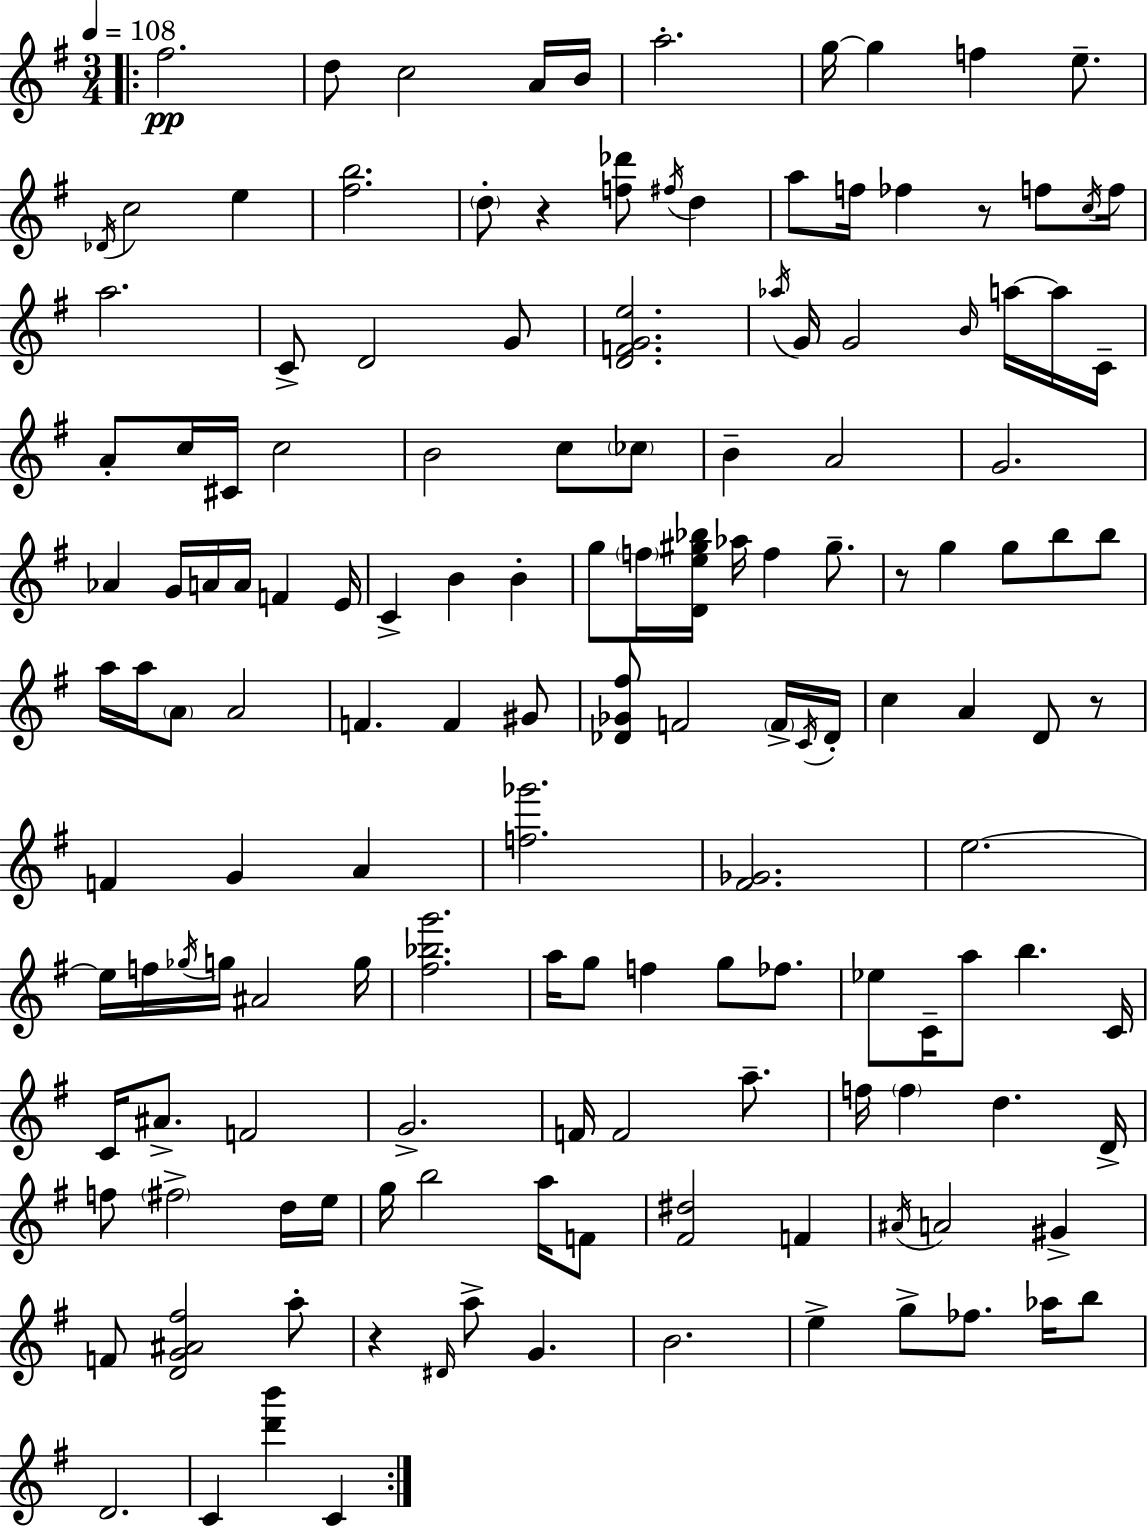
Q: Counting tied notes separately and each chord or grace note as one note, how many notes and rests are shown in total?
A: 148